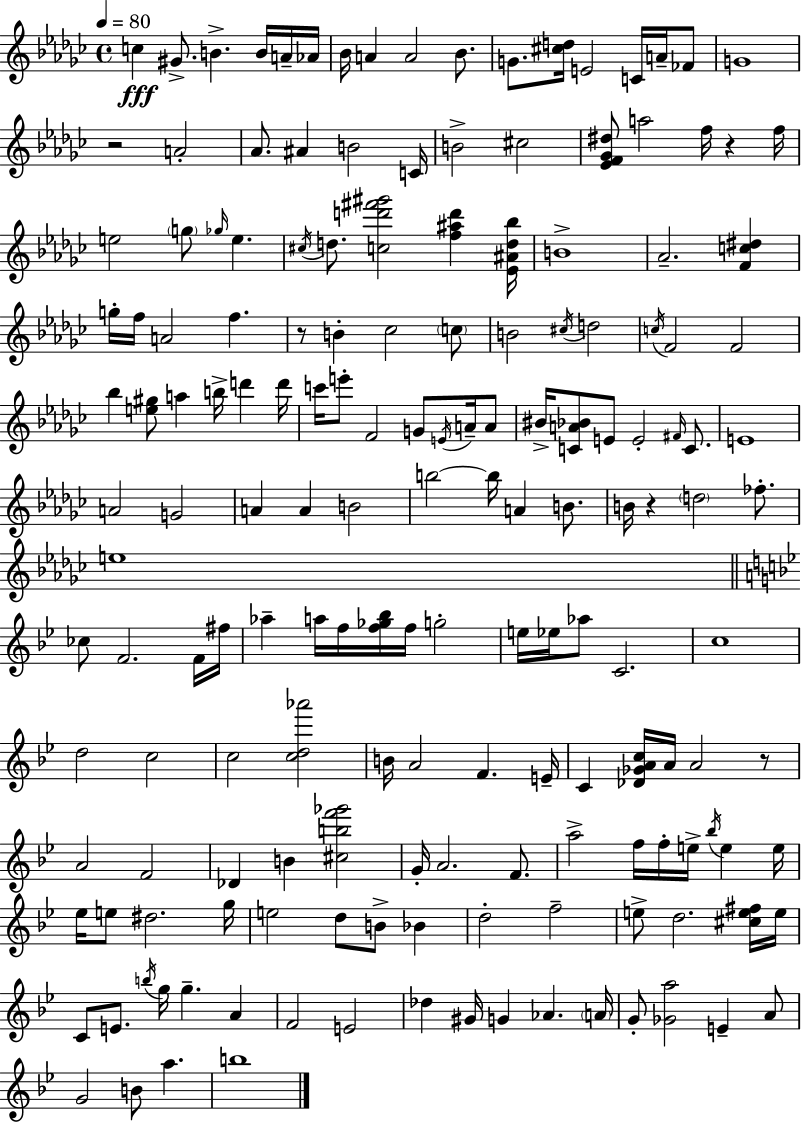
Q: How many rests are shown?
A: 5